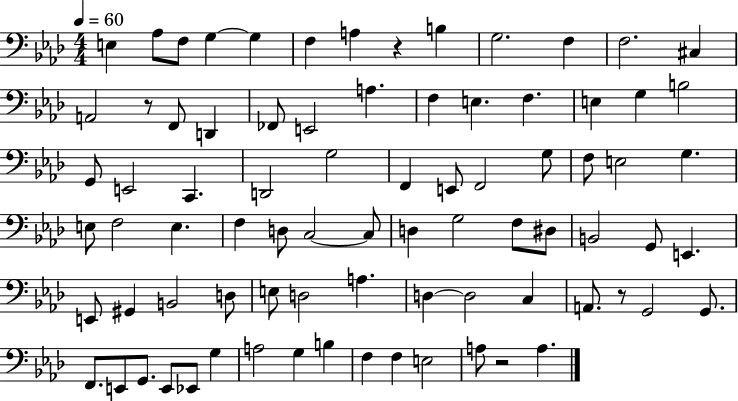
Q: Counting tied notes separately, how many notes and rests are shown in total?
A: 81